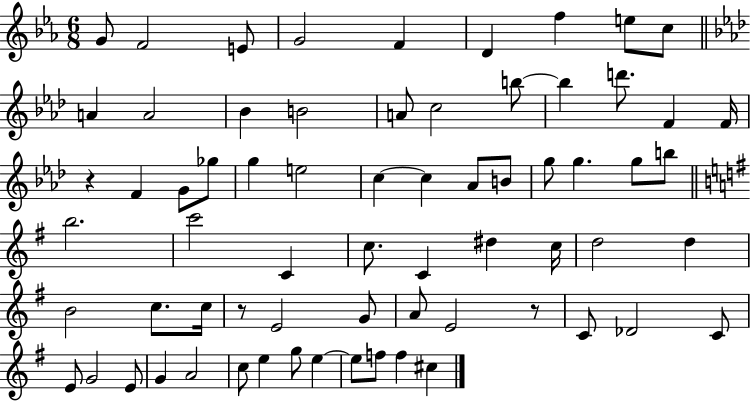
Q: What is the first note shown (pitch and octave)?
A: G4